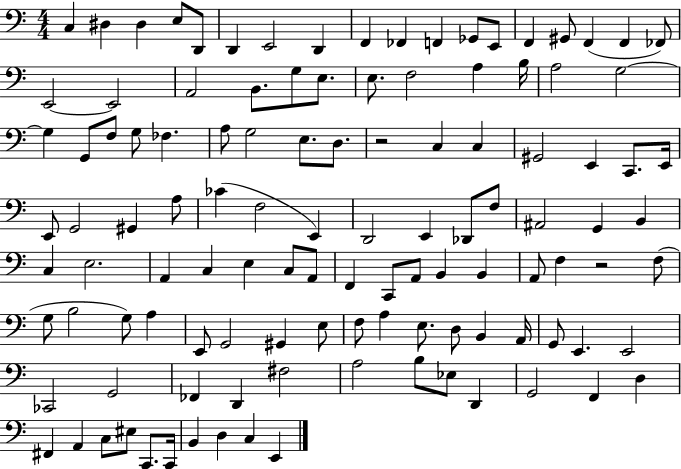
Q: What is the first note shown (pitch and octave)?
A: C3